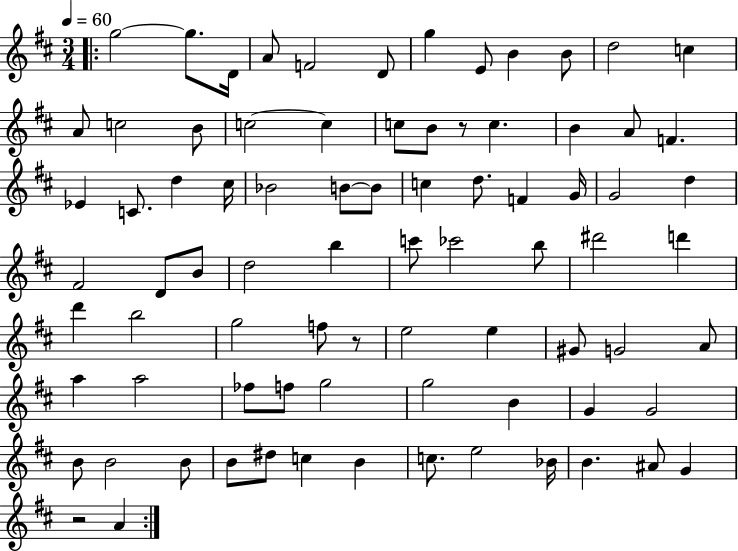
{
  \clef treble
  \numericTimeSignature
  \time 3/4
  \key d \major
  \tempo 4 = 60
  \repeat volta 2 { \bar ".|:" g''2~ g''8. d'16 | a'8 f'2 d'8 | g''4 e'8 b'4 b'8 | d''2 c''4 | \break a'8 c''2 b'8 | c''2~ c''4 | c''8 b'8 r8 c''4. | b'4 a'8 f'4. | \break ees'4 c'8. d''4 cis''16 | bes'2 b'8~ b'8 | c''4 d''8. f'4 g'16 | g'2 d''4 | \break fis'2 d'8 b'8 | d''2 b''4 | c'''8 ces'''2 b''8 | dis'''2 d'''4 | \break d'''4 b''2 | g''2 f''8 r8 | e''2 e''4 | gis'8 g'2 a'8 | \break a''4 a''2 | fes''8 f''8 g''2 | g''2 b'4 | g'4 g'2 | \break b'8 b'2 b'8 | b'8 dis''8 c''4 b'4 | c''8. e''2 bes'16 | b'4. ais'8 g'4 | \break r2 a'4 | }
}